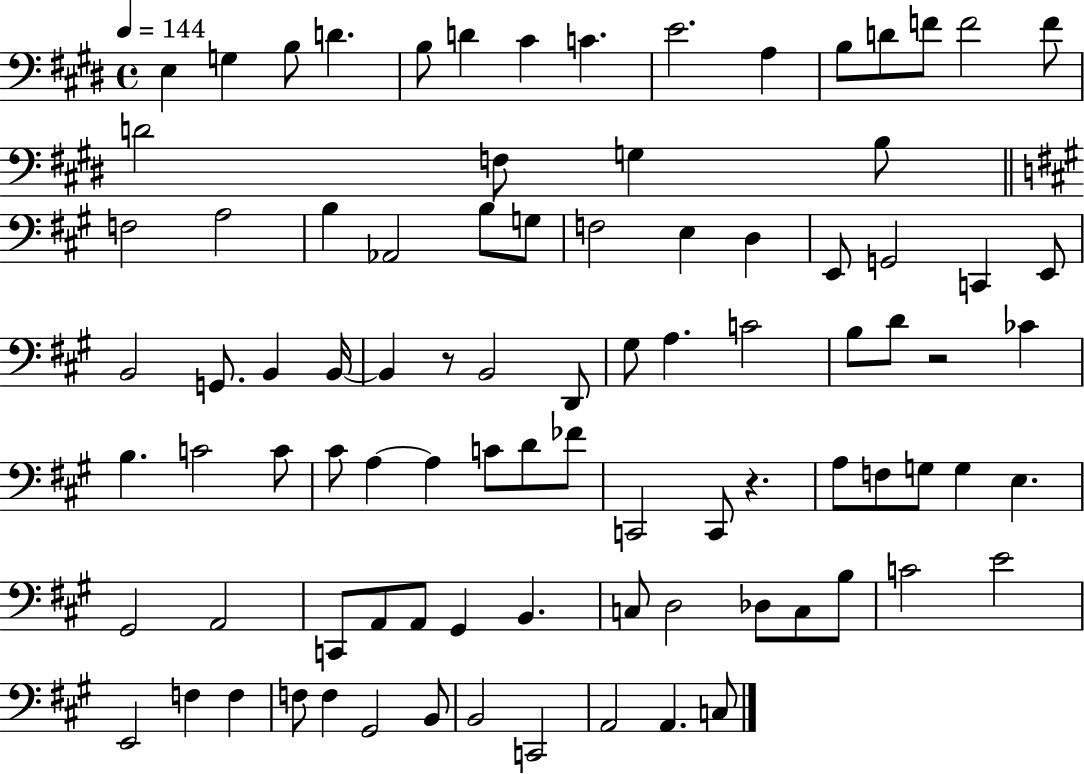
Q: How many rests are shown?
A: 3